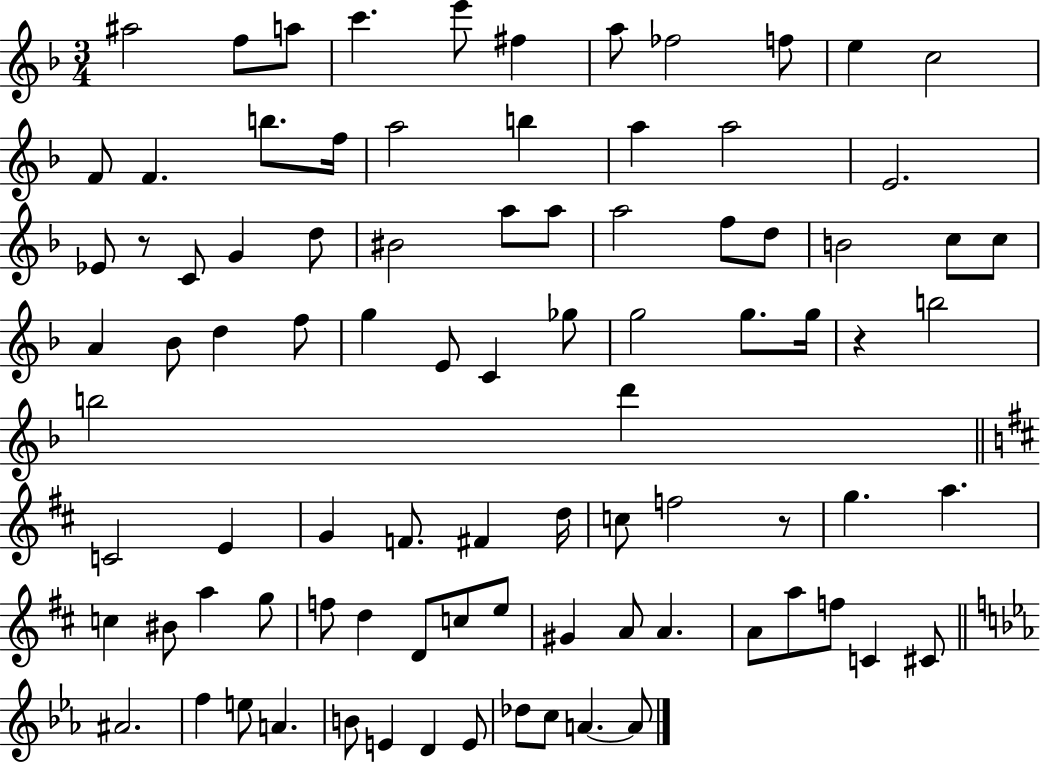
A#5/h F5/e A5/e C6/q. E6/e F#5/q A5/e Fb5/h F5/e E5/q C5/h F4/e F4/q. B5/e. F5/s A5/h B5/q A5/q A5/h E4/h. Eb4/e R/e C4/e G4/q D5/e B#4/h A5/e A5/e A5/h F5/e D5/e B4/h C5/e C5/e A4/q Bb4/e D5/q F5/e G5/q E4/e C4/q Gb5/e G5/h G5/e. G5/s R/q B5/h B5/h D6/q C4/h E4/q G4/q F4/e. F#4/q D5/s C5/e F5/h R/e G5/q. A5/q. C5/q B#4/e A5/q G5/e F5/e D5/q D4/e C5/e E5/e G#4/q A4/e A4/q. A4/e A5/e F5/e C4/q C#4/e A#4/h. F5/q E5/e A4/q. B4/e E4/q D4/q E4/e Db5/e C5/e A4/q. A4/e